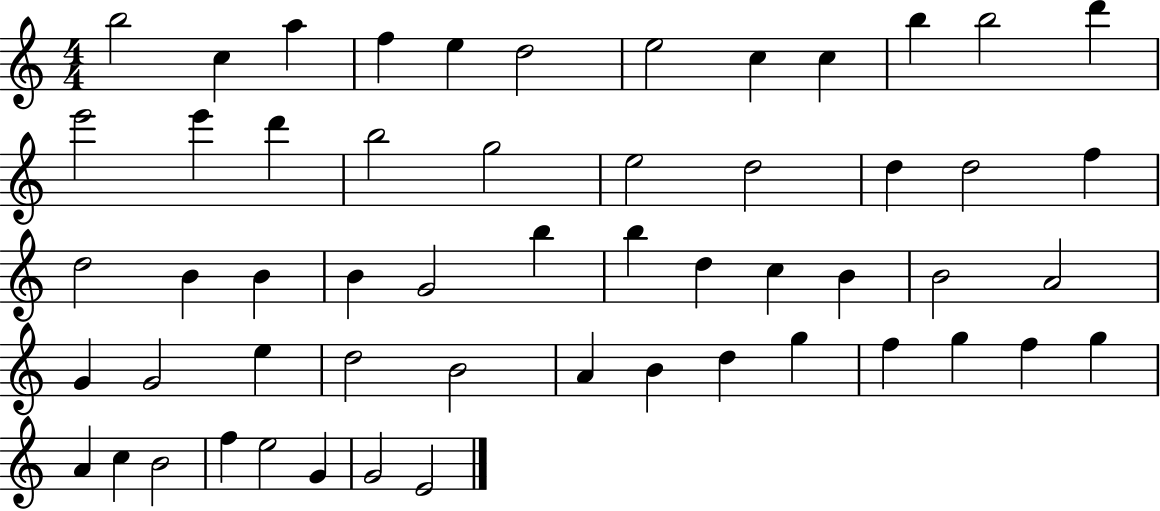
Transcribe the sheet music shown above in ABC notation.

X:1
T:
M:4/4
L:1/8
K:C
b4 c2 a2 | f2 e2 d4 | e4 c2 c2 | b2 b4 d'2 |
e'4 e'2 d'2 | b4 g4 | e4 d4 | d2 d4 f2 |
d4 B2 B2 | B2 G4 b2 | b2 d2 c2 B2 | B4 A4 |
G2 G4 e2 | d4 B4 | A2 B2 d2 g2 | f2 g2 f2 g2 |
A2 c2 B4 | f2 e4 G2 | G4 E4 |]